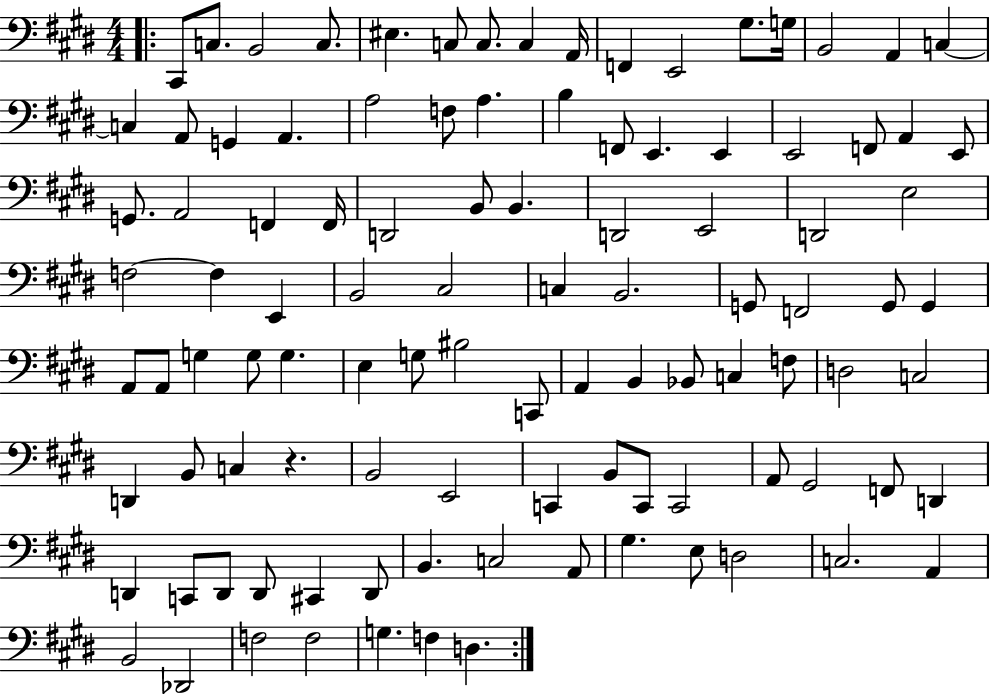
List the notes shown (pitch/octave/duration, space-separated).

C#2/e C3/e. B2/h C3/e. E#3/q. C3/e C3/e. C3/q A2/s F2/q E2/h G#3/e. G3/s B2/h A2/q C3/q C3/q A2/e G2/q A2/q. A3/h F3/e A3/q. B3/q F2/e E2/q. E2/q E2/h F2/e A2/q E2/e G2/e. A2/h F2/q F2/s D2/h B2/e B2/q. D2/h E2/h D2/h E3/h F3/h F3/q E2/q B2/h C#3/h C3/q B2/h. G2/e F2/h G2/e G2/q A2/e A2/e G3/q G3/e G3/q. E3/q G3/e B#3/h C2/e A2/q B2/q Bb2/e C3/q F3/e D3/h C3/h D2/q B2/e C3/q R/q. B2/h E2/h C2/q B2/e C2/e C2/h A2/e G#2/h F2/e D2/q D2/q C2/e D2/e D2/e C#2/q D2/e B2/q. C3/h A2/e G#3/q. E3/e D3/h C3/h. A2/q B2/h Db2/h F3/h F3/h G3/q. F3/q D3/q.